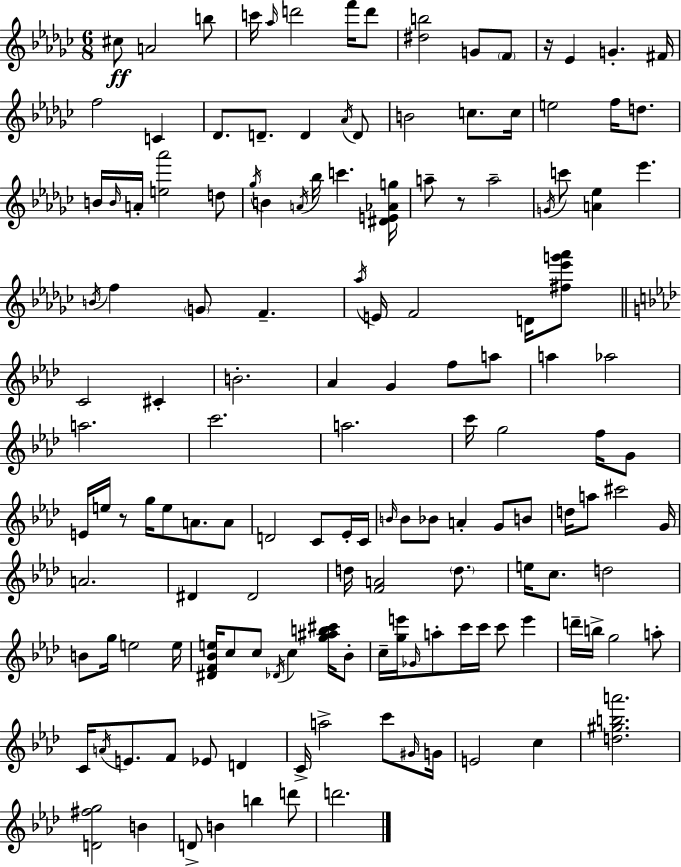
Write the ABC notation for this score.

X:1
T:
M:6/8
L:1/8
K:Ebm
!ff!^c =A4 =b | =c'/2 {a/2} =d'4 f'/2 =d' | [^d=b]4 =G F | z/2 E2 .=G3 ^F/2 |
f4 =C2 | D3/2 !tenuto!=D3/2 =D2 {/A/2} =D | =B4 =c3/2 =c/2 | =e4 f/2 =d3/2 |
=B/2 {=B/2} .=A/2 [=e_a']4 =d | {/g/2} =B2 {/=A/2} _b/2 =c'3 [^D=E_A=g]/2 | !tenuto!=a z !tenuto!=a4 | {/=G/2} =c' [=Ae]2 e'3 |
{/=B/2} f2 =G !tenuto!F3 | {/a/2} =E/2 F4 =D/2 [^f_e'=g'a'] ||
K:Ab
C4 .^C2 | .=B6 | A2 G2 f =a | =a2 _a4 |
=a6 | c'6 | =a6 | c'/2 g4 f/2 G |
=E/2 =e/2 z g/2 =e =A3/2 =A | =D4 C .E/2 C/2 | {=B/2} =B _B .=A2 G =B | =d/2 =a ^c'4 G/2 |
=A6 | ^D2 ^D4 | =d/2 [F=A]4 =d3/2 | =e/2 c3/2 =d4 |
=B g/2 =e4 =e/2 | [^DFB=e]/2 c c {/_D/2} c2 [g^a=b^c']/2 ._B | !tenuto!c/2 [g=e']/2 {_G/2} .=a c'/2 c'/2 c' =e'2 | !tenuto!=d'/2 !accent!=b/2 g4 .=a |
C/2 {/=A/2} =E3/2 F _E =D2 | !accent!C/2 !accent!=a4 c' {^G/2} =G/2 | =E4 c2 | [=d^g=b=a']6 |
[=D^fg]4 =B2 | !accent!=D =B2 =b2 =d' | =d'6 |]